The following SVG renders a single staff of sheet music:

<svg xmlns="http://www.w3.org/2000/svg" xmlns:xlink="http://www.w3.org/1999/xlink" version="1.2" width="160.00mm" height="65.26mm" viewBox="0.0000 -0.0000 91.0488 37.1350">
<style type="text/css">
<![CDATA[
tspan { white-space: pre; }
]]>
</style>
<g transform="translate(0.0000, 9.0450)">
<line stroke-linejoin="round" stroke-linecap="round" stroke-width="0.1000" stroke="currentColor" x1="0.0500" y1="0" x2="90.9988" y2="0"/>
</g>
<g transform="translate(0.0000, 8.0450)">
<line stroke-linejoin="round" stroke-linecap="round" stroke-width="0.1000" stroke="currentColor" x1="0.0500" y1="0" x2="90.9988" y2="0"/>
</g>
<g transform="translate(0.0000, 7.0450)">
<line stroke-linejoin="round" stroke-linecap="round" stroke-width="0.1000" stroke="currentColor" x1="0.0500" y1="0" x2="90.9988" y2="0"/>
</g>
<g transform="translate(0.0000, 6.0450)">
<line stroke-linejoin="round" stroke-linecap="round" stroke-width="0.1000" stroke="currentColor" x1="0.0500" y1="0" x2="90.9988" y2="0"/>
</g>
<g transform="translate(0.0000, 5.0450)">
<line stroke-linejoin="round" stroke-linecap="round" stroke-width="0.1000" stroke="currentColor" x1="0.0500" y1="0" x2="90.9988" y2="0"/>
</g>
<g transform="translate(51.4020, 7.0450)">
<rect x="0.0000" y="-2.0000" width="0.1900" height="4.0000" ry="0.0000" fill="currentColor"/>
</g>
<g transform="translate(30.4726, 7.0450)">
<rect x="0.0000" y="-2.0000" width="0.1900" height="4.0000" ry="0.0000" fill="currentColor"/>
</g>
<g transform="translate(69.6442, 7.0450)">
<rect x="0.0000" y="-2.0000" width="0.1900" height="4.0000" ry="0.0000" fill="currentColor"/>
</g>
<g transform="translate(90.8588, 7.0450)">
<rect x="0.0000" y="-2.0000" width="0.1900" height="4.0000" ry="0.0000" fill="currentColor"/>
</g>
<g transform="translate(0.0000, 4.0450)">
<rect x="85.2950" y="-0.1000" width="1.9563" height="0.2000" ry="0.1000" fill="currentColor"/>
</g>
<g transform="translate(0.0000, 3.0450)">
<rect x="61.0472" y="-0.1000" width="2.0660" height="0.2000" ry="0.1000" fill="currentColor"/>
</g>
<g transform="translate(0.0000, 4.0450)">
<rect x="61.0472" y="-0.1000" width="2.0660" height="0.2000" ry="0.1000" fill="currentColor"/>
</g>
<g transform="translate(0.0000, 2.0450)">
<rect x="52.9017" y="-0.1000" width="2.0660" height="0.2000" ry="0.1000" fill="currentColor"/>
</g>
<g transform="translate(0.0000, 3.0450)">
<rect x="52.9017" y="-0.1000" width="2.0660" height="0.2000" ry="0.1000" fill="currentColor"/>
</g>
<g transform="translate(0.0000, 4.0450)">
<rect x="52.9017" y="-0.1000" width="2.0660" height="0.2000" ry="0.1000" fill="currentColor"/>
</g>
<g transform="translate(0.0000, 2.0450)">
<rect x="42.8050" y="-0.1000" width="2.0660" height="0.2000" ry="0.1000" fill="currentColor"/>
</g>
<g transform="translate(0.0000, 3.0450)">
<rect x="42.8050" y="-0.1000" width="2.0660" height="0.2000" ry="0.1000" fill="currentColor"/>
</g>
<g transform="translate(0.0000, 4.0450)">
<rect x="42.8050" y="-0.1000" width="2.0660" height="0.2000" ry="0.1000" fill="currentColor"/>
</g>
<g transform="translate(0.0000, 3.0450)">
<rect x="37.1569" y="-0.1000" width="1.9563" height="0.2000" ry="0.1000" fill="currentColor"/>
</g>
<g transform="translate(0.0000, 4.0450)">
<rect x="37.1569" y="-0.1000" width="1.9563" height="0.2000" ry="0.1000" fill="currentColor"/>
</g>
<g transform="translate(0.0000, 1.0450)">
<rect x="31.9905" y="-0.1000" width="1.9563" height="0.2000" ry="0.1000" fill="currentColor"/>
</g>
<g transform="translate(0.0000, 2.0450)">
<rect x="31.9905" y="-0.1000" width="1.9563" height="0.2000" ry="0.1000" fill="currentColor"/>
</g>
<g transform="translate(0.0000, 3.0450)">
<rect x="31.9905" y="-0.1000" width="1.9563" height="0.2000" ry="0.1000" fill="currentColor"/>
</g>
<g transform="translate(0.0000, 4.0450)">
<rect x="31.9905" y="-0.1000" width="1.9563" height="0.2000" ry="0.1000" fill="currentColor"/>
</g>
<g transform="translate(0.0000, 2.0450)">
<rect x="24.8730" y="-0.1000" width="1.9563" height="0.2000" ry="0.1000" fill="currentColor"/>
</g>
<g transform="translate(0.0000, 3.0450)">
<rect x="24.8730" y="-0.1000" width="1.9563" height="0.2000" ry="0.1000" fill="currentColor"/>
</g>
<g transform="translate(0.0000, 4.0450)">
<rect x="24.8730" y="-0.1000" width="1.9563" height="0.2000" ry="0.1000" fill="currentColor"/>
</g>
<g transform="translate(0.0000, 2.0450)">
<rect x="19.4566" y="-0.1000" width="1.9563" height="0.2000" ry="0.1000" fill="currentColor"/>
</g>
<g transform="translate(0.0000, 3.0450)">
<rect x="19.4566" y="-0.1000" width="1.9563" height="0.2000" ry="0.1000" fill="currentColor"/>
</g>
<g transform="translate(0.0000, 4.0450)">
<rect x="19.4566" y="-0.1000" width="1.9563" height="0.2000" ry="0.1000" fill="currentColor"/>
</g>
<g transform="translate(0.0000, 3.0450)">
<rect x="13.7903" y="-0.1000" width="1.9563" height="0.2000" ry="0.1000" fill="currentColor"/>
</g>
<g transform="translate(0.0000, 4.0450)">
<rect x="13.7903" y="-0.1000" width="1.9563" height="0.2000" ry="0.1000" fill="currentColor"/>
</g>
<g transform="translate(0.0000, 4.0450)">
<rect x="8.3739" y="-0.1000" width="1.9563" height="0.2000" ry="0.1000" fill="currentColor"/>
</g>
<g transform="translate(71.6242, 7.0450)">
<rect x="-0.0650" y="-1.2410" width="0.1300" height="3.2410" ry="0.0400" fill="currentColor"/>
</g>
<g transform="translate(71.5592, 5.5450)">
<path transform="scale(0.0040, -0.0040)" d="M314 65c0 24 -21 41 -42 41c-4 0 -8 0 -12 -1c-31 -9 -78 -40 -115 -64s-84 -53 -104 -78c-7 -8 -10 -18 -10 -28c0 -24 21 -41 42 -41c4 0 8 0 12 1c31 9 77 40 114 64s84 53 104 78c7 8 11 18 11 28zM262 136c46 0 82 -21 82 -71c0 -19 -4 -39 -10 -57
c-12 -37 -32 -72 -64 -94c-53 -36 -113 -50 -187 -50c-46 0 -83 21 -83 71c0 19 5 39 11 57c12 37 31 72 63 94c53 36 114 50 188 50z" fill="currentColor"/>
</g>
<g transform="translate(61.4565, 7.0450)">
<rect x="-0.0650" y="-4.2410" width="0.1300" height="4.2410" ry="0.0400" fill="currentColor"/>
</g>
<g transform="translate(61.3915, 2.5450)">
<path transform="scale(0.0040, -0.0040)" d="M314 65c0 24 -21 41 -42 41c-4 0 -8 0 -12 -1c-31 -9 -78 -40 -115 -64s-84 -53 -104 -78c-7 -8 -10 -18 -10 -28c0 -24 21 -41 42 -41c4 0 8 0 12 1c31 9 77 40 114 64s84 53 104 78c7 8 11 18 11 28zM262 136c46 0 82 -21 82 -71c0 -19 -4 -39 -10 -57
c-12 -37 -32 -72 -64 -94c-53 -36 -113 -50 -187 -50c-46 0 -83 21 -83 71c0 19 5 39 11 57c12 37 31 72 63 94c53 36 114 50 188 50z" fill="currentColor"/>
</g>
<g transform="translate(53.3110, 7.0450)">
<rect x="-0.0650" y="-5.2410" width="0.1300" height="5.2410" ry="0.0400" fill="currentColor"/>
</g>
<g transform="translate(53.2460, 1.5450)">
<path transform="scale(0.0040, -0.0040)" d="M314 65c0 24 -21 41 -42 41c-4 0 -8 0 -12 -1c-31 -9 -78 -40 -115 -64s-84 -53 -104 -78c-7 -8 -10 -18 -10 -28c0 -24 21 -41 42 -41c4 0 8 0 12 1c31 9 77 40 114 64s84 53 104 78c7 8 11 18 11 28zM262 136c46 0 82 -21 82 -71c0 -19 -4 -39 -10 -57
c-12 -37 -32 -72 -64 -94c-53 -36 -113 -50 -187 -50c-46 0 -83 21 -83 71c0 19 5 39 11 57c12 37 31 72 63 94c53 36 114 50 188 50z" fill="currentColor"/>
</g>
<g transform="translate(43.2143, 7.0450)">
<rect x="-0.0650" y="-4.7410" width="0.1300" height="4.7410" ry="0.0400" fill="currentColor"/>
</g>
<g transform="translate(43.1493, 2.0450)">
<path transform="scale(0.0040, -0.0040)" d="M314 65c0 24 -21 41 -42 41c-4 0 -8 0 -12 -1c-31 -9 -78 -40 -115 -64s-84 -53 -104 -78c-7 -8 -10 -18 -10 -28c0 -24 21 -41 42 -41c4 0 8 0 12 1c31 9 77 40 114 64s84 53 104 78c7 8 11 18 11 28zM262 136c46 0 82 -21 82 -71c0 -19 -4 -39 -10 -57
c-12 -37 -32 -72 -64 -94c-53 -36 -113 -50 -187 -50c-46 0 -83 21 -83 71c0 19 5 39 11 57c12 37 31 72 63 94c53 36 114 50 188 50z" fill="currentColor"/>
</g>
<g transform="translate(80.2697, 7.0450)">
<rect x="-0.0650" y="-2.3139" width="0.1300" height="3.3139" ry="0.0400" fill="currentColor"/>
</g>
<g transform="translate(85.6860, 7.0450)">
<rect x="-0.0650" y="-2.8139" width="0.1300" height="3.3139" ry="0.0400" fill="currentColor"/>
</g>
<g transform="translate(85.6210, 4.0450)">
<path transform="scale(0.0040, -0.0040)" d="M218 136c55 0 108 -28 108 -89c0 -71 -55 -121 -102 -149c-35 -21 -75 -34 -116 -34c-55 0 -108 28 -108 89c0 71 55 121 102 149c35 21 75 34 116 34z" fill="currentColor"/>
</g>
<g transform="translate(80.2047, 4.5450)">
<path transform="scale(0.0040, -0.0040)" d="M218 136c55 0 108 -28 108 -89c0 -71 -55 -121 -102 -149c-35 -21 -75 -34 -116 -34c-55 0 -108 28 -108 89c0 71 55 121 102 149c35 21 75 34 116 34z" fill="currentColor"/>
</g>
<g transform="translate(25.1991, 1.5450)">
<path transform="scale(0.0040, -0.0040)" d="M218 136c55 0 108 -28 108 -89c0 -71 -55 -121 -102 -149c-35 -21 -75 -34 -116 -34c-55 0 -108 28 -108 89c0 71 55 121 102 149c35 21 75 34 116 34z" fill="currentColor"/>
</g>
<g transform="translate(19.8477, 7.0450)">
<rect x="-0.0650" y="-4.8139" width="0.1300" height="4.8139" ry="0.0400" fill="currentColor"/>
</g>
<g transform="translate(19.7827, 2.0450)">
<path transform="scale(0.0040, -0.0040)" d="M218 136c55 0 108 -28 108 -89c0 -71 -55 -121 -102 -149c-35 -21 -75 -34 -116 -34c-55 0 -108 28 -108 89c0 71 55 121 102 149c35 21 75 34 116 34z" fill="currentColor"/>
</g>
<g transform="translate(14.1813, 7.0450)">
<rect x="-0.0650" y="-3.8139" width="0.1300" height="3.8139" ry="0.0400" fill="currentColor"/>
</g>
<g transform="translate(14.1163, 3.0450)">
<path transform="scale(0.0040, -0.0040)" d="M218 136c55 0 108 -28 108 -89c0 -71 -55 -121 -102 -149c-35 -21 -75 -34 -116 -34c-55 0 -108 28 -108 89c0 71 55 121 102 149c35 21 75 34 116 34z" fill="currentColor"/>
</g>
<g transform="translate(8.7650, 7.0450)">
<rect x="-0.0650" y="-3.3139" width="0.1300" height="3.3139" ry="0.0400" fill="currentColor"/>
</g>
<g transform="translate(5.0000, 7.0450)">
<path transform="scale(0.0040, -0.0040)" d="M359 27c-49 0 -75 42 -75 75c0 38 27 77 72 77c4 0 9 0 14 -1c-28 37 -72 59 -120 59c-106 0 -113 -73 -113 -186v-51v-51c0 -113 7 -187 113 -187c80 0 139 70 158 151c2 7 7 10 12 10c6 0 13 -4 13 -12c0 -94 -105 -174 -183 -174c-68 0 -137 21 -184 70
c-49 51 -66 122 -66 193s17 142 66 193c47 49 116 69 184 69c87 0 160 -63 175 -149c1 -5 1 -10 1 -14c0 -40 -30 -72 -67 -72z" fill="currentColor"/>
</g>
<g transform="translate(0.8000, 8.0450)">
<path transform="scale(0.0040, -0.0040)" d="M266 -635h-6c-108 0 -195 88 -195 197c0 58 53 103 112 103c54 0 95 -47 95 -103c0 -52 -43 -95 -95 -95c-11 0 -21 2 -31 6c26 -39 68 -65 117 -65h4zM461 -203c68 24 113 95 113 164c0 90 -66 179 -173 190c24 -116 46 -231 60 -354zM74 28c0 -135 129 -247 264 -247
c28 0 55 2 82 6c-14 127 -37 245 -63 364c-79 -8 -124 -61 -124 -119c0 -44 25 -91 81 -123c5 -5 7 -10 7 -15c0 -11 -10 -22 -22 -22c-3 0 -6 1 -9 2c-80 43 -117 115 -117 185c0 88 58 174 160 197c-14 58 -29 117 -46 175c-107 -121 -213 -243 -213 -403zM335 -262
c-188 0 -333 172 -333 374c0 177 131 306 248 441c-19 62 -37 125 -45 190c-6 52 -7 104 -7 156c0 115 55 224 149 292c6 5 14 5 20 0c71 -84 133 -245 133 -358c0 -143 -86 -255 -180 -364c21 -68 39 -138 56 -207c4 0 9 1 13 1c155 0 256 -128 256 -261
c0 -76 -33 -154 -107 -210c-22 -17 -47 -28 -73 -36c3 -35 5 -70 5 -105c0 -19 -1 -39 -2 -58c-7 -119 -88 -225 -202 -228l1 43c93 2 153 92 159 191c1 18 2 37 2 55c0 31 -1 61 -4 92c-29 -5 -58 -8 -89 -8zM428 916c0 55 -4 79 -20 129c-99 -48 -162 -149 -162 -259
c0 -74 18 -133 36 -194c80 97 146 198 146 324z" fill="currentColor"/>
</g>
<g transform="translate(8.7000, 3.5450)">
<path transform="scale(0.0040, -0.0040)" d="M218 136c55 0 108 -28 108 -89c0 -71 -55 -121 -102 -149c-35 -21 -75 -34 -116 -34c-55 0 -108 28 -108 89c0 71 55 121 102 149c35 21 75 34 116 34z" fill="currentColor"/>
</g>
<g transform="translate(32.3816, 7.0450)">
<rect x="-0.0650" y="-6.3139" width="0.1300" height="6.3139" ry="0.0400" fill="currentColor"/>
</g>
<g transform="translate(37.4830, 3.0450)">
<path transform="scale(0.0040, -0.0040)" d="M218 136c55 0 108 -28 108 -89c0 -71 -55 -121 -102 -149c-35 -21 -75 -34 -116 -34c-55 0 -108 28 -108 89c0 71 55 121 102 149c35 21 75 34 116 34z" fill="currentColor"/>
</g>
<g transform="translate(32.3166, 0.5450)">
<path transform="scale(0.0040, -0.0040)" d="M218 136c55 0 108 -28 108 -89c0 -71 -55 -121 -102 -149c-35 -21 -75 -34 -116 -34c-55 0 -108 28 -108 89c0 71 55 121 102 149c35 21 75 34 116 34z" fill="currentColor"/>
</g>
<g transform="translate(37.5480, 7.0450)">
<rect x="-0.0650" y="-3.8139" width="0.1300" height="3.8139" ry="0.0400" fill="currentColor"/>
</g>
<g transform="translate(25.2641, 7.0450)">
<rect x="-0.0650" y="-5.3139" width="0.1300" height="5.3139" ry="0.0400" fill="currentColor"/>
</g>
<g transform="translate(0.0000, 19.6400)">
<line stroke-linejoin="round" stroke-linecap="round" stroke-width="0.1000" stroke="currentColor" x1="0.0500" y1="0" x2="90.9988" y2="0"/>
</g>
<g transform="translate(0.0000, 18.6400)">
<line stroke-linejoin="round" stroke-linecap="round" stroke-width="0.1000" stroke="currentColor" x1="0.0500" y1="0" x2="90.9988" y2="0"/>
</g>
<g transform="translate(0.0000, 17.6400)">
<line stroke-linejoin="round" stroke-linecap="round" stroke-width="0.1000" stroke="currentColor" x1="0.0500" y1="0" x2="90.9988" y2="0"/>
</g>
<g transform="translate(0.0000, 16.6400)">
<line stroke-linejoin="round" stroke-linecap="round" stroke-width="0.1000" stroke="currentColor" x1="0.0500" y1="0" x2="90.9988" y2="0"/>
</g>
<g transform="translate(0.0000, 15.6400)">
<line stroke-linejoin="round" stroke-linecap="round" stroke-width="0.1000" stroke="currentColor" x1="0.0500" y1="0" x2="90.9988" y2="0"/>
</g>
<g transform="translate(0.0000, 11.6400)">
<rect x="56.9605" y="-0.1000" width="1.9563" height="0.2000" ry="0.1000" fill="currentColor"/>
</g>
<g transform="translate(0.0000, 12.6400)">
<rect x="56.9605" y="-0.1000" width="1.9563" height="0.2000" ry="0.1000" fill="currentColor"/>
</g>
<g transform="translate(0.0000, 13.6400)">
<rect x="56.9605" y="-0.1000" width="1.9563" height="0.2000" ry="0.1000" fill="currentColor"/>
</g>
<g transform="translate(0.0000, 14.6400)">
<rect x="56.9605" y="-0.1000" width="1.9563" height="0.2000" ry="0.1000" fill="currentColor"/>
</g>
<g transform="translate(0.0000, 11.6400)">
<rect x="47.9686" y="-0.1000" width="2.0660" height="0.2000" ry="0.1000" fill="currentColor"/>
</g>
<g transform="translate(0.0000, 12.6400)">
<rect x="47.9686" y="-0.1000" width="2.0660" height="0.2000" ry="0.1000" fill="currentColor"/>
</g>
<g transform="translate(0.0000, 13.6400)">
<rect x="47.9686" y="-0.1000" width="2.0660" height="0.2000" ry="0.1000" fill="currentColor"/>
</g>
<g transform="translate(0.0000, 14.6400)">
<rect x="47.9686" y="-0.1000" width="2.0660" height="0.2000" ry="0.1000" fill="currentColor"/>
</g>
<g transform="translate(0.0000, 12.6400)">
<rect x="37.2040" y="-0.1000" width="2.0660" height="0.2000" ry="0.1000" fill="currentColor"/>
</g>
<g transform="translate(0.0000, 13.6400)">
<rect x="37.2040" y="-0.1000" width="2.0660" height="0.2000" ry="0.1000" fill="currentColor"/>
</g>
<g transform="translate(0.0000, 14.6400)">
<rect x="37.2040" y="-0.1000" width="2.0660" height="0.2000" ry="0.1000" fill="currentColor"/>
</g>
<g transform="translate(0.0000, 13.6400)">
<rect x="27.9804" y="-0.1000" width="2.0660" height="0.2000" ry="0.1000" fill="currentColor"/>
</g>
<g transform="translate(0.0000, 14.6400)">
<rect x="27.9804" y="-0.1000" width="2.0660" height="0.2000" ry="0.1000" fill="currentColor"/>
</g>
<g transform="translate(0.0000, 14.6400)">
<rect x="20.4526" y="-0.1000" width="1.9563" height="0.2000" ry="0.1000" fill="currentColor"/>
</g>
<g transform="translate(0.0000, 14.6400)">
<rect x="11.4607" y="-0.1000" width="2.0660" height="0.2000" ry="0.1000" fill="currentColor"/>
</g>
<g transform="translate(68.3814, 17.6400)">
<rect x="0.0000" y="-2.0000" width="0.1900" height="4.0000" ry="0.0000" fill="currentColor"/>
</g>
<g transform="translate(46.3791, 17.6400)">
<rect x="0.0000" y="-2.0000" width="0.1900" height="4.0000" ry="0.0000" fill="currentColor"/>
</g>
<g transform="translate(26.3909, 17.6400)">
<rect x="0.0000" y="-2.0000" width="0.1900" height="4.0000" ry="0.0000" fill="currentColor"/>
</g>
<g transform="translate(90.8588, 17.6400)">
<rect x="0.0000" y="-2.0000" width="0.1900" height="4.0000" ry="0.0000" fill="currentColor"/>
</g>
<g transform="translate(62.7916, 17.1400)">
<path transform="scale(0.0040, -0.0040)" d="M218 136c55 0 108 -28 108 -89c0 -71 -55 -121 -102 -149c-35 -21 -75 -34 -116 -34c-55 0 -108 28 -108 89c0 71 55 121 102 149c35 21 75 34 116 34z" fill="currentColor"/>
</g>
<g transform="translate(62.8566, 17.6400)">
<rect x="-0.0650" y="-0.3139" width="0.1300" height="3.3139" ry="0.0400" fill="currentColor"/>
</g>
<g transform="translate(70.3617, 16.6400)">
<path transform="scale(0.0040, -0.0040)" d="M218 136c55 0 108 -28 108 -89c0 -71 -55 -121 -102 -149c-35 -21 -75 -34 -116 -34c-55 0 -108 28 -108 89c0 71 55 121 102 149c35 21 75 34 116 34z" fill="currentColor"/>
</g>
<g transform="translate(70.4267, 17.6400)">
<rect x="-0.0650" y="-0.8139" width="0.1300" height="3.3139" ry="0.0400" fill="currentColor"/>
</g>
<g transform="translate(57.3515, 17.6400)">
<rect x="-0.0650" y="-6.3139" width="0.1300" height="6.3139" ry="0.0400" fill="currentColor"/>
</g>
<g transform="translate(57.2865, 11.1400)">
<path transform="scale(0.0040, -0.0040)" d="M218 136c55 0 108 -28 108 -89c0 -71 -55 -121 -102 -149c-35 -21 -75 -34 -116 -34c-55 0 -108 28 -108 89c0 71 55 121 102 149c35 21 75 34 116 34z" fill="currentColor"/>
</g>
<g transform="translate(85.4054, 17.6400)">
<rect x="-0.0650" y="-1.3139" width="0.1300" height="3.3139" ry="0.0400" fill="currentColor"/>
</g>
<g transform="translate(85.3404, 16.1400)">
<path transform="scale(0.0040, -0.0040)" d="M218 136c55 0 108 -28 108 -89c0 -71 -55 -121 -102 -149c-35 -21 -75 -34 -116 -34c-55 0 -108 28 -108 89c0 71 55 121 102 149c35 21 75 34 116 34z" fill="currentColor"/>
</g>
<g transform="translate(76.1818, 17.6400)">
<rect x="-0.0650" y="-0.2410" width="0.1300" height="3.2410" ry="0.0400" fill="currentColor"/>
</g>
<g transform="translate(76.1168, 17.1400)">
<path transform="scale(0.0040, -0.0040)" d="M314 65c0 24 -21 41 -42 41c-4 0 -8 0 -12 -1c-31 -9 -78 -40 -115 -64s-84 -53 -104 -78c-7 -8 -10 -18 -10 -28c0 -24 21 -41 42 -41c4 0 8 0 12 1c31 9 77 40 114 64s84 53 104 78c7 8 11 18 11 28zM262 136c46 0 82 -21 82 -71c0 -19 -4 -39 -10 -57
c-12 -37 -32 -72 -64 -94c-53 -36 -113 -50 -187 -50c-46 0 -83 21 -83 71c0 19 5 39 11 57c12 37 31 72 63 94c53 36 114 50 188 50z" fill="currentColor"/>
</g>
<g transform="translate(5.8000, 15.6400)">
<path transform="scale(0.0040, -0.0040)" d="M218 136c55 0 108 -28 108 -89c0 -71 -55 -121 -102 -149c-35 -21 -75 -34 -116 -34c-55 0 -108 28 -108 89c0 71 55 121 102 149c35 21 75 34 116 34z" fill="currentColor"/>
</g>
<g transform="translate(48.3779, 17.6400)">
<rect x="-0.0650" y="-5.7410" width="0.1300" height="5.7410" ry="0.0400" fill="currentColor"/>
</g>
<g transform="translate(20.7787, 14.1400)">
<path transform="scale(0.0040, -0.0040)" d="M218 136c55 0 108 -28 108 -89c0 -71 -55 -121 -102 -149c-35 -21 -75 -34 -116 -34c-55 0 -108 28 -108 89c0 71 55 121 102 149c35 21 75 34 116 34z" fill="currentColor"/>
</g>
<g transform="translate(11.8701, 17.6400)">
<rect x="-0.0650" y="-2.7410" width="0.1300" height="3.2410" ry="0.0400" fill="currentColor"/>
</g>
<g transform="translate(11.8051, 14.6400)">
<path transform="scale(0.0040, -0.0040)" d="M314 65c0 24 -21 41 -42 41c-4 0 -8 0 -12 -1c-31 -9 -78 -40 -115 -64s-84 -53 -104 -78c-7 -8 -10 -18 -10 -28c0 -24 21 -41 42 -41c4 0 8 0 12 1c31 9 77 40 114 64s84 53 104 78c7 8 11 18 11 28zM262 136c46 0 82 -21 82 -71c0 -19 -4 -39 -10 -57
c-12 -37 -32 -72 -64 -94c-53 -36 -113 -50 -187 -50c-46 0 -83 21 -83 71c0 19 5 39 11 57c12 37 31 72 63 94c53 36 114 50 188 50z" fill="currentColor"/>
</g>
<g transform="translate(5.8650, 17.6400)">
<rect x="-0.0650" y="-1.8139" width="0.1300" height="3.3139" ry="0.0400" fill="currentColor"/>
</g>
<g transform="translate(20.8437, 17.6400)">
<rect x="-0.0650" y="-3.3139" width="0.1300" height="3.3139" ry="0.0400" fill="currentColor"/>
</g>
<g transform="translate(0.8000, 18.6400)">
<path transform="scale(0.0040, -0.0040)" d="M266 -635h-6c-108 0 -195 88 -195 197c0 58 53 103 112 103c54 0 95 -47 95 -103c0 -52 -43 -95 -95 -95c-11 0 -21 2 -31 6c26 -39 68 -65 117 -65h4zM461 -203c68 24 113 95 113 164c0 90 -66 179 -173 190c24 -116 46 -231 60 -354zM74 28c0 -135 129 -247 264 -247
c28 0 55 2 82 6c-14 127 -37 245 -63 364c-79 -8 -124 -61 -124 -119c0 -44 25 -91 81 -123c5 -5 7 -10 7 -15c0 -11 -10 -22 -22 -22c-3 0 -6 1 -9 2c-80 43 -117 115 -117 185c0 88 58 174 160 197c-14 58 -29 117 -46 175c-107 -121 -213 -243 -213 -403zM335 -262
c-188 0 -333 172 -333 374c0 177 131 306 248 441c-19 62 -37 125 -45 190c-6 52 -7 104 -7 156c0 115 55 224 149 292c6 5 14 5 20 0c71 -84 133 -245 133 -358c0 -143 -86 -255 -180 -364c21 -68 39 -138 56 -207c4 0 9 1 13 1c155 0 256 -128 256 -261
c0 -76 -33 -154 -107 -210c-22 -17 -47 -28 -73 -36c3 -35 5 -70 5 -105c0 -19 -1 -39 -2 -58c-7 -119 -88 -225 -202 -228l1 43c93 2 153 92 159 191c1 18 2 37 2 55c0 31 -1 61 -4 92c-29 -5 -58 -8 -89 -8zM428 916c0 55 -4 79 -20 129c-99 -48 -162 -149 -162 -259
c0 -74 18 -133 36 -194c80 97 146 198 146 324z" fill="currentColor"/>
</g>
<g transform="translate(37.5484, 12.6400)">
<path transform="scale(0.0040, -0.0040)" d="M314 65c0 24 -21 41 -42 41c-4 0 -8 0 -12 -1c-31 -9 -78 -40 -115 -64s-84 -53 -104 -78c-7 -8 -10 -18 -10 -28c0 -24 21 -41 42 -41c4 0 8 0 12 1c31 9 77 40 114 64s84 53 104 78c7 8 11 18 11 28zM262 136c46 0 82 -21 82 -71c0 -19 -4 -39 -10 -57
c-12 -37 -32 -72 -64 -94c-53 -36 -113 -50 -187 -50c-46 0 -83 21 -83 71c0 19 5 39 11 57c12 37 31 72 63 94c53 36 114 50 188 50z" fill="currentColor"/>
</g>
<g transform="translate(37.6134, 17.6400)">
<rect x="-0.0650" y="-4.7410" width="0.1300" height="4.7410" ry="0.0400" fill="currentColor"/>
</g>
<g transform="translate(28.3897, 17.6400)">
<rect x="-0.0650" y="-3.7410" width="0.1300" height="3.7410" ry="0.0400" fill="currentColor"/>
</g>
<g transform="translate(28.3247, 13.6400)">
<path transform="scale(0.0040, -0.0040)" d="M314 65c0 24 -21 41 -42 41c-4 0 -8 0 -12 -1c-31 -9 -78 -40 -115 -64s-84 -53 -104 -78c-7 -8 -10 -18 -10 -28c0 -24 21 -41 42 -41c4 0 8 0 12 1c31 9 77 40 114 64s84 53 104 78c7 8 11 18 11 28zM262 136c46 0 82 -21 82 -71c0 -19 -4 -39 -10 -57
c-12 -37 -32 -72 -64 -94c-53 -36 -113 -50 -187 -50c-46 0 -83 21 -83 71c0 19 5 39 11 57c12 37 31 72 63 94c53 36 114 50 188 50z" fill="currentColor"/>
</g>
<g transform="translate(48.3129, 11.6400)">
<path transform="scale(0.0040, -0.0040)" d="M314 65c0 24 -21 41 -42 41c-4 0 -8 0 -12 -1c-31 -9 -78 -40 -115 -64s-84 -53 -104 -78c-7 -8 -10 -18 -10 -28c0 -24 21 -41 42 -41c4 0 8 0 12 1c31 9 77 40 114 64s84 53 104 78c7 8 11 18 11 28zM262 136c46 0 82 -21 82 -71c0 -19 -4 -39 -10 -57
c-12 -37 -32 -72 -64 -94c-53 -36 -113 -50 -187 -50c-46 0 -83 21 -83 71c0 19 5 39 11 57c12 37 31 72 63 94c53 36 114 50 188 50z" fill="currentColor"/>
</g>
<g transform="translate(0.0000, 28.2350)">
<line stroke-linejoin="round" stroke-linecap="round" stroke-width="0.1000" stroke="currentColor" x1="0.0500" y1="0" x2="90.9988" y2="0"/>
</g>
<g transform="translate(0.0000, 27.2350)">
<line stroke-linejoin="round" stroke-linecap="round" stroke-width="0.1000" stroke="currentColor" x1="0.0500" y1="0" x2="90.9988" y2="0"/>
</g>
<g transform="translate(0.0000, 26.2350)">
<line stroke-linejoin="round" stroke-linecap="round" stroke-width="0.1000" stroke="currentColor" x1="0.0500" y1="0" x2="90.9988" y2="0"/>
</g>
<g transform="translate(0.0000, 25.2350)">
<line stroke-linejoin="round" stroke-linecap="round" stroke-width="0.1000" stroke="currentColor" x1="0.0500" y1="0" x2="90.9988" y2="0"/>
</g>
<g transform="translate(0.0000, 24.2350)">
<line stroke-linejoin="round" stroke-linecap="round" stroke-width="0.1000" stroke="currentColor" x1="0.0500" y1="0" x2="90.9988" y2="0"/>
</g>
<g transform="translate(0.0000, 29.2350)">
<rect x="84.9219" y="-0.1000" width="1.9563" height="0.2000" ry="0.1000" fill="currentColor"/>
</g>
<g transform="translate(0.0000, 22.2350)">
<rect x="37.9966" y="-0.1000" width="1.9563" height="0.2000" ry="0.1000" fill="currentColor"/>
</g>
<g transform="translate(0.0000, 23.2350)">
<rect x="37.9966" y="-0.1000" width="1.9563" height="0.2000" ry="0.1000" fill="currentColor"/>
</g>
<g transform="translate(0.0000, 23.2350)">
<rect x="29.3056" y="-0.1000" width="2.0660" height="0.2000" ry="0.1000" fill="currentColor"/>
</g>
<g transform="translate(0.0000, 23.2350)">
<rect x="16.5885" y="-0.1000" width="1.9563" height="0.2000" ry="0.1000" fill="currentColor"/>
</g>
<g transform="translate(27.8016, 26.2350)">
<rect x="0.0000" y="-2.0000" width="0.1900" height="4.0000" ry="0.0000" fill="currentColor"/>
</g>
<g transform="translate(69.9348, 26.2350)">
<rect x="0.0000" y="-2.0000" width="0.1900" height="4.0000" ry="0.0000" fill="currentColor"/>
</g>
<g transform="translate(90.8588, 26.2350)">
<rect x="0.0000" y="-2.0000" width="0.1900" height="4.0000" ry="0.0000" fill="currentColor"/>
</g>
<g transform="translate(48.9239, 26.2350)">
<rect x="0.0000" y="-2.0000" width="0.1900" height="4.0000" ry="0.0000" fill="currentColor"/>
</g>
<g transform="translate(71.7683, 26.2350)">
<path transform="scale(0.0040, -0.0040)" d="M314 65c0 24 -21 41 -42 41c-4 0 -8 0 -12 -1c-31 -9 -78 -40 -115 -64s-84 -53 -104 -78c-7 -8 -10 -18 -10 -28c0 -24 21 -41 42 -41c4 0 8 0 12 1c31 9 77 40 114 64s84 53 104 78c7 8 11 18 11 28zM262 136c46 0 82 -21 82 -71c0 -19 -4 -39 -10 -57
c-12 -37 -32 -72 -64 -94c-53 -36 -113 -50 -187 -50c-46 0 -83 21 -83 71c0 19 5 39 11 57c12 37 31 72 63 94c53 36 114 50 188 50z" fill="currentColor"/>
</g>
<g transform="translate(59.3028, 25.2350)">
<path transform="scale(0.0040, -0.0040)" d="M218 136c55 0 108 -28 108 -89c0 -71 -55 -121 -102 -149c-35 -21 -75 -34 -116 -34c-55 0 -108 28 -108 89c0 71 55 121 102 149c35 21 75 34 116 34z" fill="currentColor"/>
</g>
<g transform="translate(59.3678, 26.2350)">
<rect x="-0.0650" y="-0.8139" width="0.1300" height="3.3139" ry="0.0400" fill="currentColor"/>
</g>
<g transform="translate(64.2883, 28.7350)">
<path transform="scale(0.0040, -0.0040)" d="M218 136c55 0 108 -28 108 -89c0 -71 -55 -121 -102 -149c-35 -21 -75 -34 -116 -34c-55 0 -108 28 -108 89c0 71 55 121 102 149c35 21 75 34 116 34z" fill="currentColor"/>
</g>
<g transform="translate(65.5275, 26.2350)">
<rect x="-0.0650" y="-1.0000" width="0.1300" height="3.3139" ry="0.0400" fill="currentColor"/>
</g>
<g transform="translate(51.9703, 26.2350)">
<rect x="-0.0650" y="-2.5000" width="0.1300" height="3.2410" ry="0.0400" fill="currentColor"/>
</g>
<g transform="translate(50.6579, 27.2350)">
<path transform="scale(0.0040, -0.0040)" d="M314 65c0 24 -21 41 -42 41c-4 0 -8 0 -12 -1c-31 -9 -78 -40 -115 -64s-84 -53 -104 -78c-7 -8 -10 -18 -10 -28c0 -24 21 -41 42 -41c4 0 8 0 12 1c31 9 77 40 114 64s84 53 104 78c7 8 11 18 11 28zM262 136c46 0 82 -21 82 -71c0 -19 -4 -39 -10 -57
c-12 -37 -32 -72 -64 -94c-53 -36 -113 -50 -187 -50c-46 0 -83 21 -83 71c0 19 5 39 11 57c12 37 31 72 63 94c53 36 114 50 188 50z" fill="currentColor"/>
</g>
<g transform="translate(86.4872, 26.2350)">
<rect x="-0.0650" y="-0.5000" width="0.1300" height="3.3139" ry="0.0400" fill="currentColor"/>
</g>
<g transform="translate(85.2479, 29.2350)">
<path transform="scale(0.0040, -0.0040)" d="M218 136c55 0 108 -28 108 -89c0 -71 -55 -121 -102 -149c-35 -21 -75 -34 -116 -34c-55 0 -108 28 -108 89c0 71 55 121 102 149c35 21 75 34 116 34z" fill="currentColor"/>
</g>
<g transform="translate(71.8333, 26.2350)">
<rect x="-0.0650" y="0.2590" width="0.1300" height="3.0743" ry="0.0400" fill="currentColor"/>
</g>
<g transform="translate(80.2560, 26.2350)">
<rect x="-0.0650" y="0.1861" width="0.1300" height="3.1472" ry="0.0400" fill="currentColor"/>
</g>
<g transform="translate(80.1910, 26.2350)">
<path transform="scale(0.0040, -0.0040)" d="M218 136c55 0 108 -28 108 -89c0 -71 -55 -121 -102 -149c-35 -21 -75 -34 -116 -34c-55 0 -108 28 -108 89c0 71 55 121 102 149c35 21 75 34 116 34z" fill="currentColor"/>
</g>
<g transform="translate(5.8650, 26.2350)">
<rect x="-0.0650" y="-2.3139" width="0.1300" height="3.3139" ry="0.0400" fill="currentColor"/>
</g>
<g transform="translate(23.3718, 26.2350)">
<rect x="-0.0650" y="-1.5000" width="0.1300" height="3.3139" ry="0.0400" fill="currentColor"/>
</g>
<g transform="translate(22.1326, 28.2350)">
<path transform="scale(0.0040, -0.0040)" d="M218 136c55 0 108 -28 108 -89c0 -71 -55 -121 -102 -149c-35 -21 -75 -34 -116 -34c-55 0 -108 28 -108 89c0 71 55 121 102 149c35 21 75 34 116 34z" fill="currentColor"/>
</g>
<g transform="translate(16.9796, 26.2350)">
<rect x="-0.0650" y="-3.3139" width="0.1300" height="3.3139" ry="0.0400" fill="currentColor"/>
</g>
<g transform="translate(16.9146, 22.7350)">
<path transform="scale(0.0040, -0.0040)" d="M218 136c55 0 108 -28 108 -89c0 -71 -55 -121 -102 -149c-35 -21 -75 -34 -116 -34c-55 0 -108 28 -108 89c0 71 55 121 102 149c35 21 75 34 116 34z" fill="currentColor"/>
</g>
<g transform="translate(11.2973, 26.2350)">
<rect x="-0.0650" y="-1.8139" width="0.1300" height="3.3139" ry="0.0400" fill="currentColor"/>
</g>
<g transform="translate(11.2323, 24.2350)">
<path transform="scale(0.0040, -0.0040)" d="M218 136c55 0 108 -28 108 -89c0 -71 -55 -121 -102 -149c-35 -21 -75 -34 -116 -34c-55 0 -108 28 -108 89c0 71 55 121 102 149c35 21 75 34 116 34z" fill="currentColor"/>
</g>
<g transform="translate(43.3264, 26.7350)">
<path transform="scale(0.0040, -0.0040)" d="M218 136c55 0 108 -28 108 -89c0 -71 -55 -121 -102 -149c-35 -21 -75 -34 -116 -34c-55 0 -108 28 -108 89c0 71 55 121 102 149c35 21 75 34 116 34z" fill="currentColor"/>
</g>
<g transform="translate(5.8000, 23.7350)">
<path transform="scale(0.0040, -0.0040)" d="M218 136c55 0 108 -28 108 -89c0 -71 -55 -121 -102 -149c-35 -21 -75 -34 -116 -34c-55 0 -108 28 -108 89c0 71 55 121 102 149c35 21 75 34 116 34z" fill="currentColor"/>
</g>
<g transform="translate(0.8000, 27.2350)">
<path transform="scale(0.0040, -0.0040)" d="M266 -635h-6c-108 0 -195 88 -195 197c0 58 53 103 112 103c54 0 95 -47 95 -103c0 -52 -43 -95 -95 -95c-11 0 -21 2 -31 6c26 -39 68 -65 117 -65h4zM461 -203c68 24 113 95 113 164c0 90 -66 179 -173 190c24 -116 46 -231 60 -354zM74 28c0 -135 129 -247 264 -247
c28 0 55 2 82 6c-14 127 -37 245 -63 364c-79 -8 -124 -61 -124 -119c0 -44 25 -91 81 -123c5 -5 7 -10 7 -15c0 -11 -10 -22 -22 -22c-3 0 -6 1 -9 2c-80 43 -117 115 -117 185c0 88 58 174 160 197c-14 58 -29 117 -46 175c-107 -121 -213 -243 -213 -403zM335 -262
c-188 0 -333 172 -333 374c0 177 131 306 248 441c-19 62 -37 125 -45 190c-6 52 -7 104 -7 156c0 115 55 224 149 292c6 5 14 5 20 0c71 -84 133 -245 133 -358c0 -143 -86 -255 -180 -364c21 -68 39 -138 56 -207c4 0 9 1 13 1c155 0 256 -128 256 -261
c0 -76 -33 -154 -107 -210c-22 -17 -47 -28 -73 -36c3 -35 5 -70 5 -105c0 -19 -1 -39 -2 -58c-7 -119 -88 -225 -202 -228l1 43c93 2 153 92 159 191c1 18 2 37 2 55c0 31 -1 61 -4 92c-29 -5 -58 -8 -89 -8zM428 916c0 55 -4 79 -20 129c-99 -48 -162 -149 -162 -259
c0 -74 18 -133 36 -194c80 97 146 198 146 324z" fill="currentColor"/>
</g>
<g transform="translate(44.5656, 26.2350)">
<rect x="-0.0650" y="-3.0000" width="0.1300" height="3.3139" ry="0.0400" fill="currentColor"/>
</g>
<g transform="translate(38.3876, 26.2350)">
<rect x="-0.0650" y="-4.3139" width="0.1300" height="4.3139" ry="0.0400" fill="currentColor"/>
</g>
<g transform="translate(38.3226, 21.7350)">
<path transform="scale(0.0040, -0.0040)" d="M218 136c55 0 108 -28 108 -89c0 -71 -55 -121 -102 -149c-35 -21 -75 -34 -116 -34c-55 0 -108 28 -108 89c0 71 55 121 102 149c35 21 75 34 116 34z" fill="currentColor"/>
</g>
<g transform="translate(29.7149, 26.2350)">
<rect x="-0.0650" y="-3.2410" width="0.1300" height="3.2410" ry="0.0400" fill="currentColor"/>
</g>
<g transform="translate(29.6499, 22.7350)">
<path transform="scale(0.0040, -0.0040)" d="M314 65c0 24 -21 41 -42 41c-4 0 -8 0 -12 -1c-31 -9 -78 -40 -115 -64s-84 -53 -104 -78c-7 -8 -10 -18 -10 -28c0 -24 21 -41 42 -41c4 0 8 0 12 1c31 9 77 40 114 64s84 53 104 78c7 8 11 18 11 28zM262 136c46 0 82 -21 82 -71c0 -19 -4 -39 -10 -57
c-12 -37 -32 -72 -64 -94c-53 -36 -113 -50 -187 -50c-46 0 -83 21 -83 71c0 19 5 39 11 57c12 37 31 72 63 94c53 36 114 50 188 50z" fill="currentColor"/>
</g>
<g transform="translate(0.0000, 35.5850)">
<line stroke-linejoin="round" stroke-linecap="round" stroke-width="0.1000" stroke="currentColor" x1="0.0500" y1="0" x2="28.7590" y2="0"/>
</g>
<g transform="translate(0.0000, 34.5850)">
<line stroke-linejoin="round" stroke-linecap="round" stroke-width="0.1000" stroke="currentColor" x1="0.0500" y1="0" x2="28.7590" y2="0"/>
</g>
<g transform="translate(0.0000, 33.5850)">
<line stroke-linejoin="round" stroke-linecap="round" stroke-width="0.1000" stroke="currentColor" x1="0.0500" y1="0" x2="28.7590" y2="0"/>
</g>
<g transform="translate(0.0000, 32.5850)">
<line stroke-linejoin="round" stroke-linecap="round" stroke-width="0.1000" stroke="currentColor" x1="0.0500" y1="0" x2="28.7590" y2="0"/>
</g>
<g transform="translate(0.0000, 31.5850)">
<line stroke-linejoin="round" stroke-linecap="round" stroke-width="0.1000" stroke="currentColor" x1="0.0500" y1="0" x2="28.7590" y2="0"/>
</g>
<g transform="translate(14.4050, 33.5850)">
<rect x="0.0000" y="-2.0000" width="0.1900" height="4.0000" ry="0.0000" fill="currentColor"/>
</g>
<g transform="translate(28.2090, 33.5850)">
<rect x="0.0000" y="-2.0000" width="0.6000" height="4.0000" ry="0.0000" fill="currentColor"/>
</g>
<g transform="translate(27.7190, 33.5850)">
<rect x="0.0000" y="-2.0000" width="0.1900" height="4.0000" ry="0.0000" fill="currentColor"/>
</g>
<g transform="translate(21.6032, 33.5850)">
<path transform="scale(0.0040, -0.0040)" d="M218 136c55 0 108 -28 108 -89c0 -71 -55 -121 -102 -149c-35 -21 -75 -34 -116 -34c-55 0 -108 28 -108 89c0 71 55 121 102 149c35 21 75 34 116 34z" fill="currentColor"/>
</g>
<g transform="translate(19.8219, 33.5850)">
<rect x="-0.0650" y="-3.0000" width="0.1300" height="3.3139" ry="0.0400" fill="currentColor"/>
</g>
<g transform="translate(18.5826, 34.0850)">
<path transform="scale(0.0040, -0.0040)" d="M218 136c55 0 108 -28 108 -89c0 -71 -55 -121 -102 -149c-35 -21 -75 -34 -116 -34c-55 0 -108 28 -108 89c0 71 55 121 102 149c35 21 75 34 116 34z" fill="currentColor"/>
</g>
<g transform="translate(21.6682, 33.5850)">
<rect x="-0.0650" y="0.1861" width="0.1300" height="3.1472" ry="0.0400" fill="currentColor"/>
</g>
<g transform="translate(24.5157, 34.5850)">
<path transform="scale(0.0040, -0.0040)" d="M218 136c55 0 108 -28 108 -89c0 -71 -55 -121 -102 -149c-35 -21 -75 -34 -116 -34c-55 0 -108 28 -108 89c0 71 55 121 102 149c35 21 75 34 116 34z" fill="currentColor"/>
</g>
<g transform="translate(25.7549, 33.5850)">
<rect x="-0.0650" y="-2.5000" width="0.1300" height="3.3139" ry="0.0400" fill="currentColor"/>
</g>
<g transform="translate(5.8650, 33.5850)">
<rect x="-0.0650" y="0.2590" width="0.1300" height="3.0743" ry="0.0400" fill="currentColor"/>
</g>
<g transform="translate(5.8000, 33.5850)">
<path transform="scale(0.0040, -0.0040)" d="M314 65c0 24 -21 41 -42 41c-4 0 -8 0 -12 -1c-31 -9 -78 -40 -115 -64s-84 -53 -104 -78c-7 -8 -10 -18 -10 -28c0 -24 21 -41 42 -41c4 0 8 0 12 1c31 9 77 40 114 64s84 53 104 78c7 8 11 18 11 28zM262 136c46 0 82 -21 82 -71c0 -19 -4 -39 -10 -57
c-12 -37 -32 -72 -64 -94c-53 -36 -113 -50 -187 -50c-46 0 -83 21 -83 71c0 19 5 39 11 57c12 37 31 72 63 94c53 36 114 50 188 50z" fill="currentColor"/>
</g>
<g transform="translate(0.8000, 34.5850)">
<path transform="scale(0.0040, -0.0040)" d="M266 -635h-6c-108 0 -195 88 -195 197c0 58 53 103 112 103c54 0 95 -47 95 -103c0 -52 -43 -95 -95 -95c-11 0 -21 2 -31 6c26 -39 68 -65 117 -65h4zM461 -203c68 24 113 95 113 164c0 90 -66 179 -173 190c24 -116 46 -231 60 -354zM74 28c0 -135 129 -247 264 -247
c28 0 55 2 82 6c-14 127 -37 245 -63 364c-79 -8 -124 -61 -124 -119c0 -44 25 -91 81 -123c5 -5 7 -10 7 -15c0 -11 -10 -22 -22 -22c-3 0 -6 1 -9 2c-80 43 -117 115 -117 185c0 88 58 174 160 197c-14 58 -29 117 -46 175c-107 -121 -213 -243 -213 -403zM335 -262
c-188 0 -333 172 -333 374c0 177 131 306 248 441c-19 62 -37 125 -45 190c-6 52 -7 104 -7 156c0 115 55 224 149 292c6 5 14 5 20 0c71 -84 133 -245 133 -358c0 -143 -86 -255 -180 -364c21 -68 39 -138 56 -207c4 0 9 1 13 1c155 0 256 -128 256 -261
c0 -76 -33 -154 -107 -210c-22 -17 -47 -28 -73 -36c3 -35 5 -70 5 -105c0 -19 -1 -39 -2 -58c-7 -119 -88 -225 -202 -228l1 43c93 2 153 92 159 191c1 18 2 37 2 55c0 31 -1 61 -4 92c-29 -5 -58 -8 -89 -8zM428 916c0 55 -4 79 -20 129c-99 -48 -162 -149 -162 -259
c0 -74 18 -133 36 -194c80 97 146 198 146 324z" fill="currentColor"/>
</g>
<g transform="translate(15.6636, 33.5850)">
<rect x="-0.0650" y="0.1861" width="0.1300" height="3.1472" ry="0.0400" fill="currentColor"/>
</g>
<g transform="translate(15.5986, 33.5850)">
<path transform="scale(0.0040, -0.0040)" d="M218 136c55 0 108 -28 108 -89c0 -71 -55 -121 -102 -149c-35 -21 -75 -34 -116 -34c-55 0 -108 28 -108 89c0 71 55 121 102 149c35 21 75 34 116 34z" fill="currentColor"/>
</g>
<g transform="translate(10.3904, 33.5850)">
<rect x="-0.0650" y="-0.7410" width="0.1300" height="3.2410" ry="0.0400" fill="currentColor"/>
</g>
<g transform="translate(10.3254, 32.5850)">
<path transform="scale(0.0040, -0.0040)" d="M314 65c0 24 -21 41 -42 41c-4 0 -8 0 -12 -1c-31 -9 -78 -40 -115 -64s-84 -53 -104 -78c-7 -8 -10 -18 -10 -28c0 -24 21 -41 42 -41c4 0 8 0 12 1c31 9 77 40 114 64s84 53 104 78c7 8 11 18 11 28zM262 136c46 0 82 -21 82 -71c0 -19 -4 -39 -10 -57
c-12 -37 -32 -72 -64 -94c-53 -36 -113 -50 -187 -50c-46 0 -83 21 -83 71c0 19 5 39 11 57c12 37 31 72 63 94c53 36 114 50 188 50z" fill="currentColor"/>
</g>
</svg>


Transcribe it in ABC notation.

X:1
T:
M:C
L:1/8
K:C
b2 c'2 e'2 f'2 | a'2 c'2 e'4 | f'4 d'4 | e4 g2 a2 |
f2 a4 b2 | c'4 e'4 | g'4 a'2 c2 | d2 c4 e2 |
g2 f2 b2 E2 | b4 d'2 A2 | G4 d2 D2 | B4 B2 C2 |
B4 d4 | B2 A2 B2 G2 |]